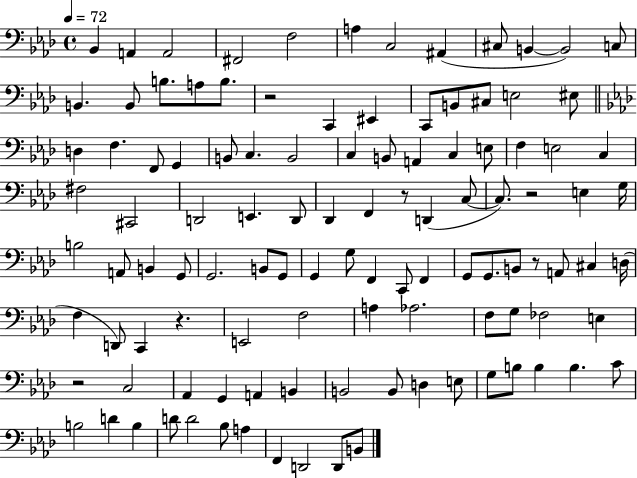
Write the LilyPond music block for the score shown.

{
  \clef bass
  \time 4/4
  \defaultTimeSignature
  \key aes \major
  \tempo 4 = 72
  bes,4 a,4 a,2 | fis,2 f2 | a4 c2 ais,4( | cis8 b,4~ b,2) c8 | \break b,4. b,8 b8. a8 b8. | r2 c,4 eis,4 | c,8 b,8 cis8 e2 eis8 | \bar "||" \break \key f \minor d4 f4. f,8 g,4 | b,8 c4. b,2 | c4 b,8 a,4 c4 e8 | f4 e2 c4 | \break fis2 cis,2 | d,2 e,4. d,8 | des,4 f,4 r8 d,4( c8~ | c8.) r2 e4 g16 | \break b2 a,8 b,4 g,8 | g,2. b,8 g,8 | g,4 g8 f,4 c,8 f,4 | g,8 g,8. b,8 r8 a,8 cis4 d16( | \break f4 d,8) c,4 r4. | e,2 f2 | a4 aes2. | f8 g8 fes2 e4 | \break r2 c2 | aes,4 g,4 a,4 b,4 | b,2 b,8 d4 e8 | g8 b8 b4 b4. c'8 | \break b2 d'4 b4 | d'8 d'2 bes8 a4 | f,4 d,2 d,8 b,8 | \bar "|."
}